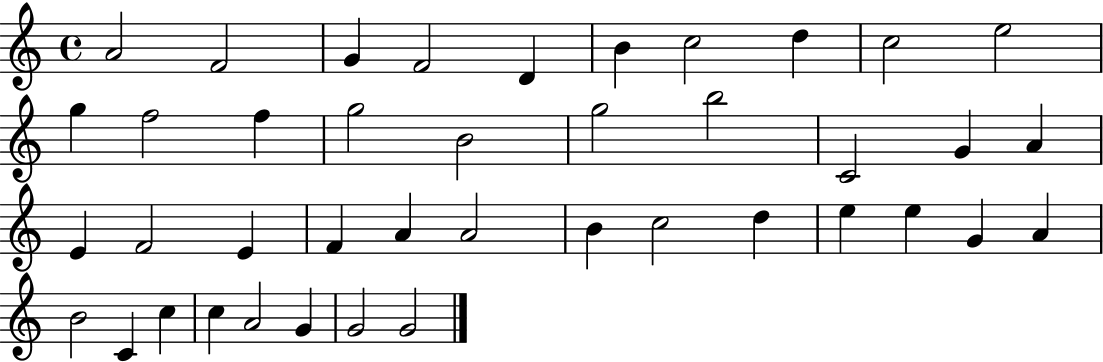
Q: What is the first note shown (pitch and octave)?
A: A4